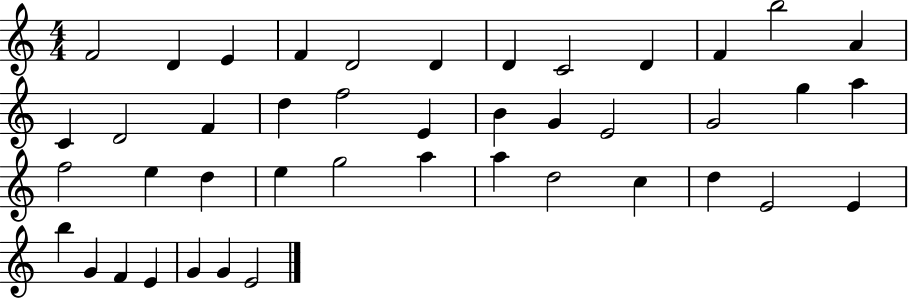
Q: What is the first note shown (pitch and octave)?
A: F4